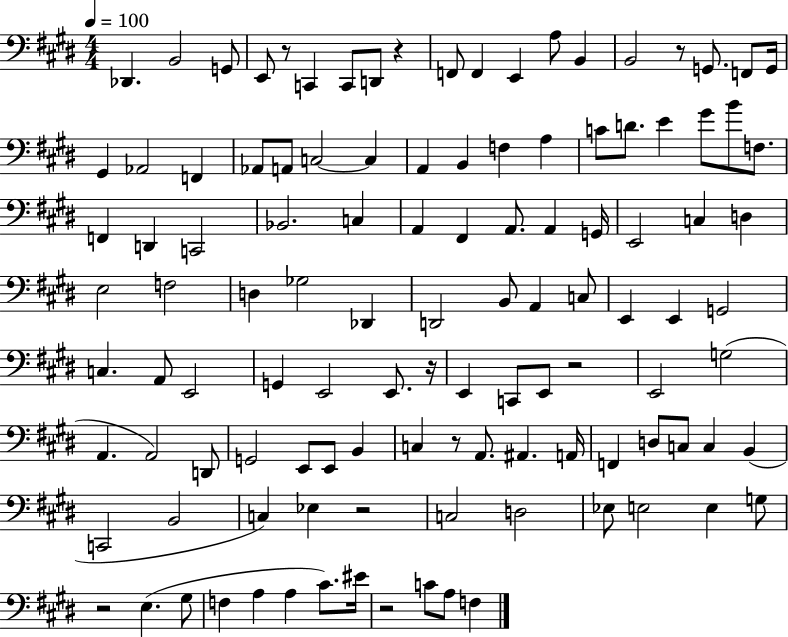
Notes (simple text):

Db2/q. B2/h G2/e E2/e R/e C2/q C2/e D2/e R/q F2/e F2/q E2/q A3/e B2/q B2/h R/e G2/e. F2/e G2/s G#2/q Ab2/h F2/q Ab2/e A2/e C3/h C3/q A2/q B2/q F3/q A3/q C4/e D4/e. E4/q G#4/e B4/e F3/e. F2/q D2/q C2/h Bb2/h. C3/q A2/q F#2/q A2/e. A2/q G2/s E2/h C3/q D3/q E3/h F3/h D3/q Gb3/h Db2/q D2/h B2/e A2/q C3/e E2/q E2/q G2/h C3/q. A2/e E2/h G2/q E2/h E2/e. R/s E2/q C2/e E2/e R/h E2/h G3/h A2/q. A2/h D2/e G2/h E2/e E2/e B2/q C3/q R/e A2/e. A#2/q. A2/s F2/q D3/e C3/e C3/q B2/q C2/h B2/h C3/q Eb3/q R/h C3/h D3/h Eb3/e E3/h E3/q G3/e R/h E3/q. G#3/e F3/q A3/q A3/q C#4/e. E#4/s R/h C4/e A3/e F3/q